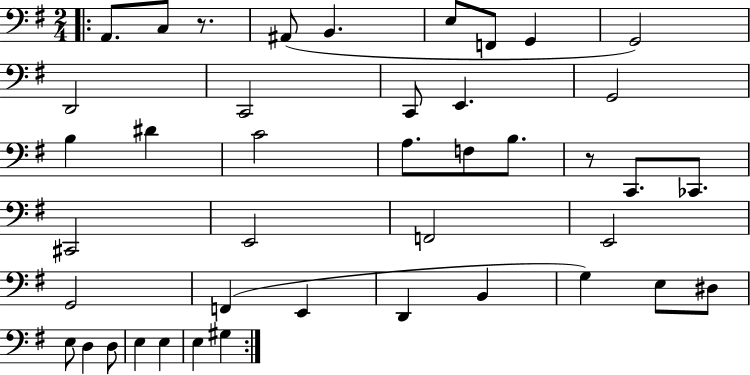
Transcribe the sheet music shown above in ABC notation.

X:1
T:
M:2/4
L:1/8
K:G clef=bass
|: A,,3/2 C, z3/2 | (^A,, B,,3 | E, =F,, G,,2 | G,,4) |
D,,4 | C,,4 | C,, E,,3 | G,,4 |
B,2 ^D2 | C4 | A,3/2 =F, B,3/2 | z C,,3/2 _C,,3/2 |
^C,,4 | E,,4 | =F,,4 | E,,4 |
G,,4 | (=F,,2 E,,2 | D,,2 B,,2 | G,2) E, ^D, |
E, D,2 D, | E,2 E,2 | E,2 ^G,2 :|